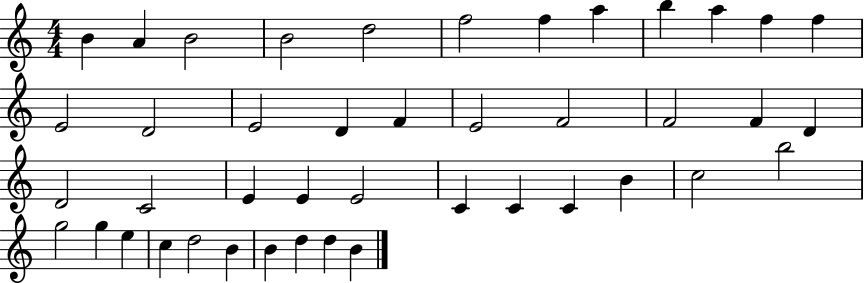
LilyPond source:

{
  \clef treble
  \numericTimeSignature
  \time 4/4
  \key c \major
  b'4 a'4 b'2 | b'2 d''2 | f''2 f''4 a''4 | b''4 a''4 f''4 f''4 | \break e'2 d'2 | e'2 d'4 f'4 | e'2 f'2 | f'2 f'4 d'4 | \break d'2 c'2 | e'4 e'4 e'2 | c'4 c'4 c'4 b'4 | c''2 b''2 | \break g''2 g''4 e''4 | c''4 d''2 b'4 | b'4 d''4 d''4 b'4 | \bar "|."
}